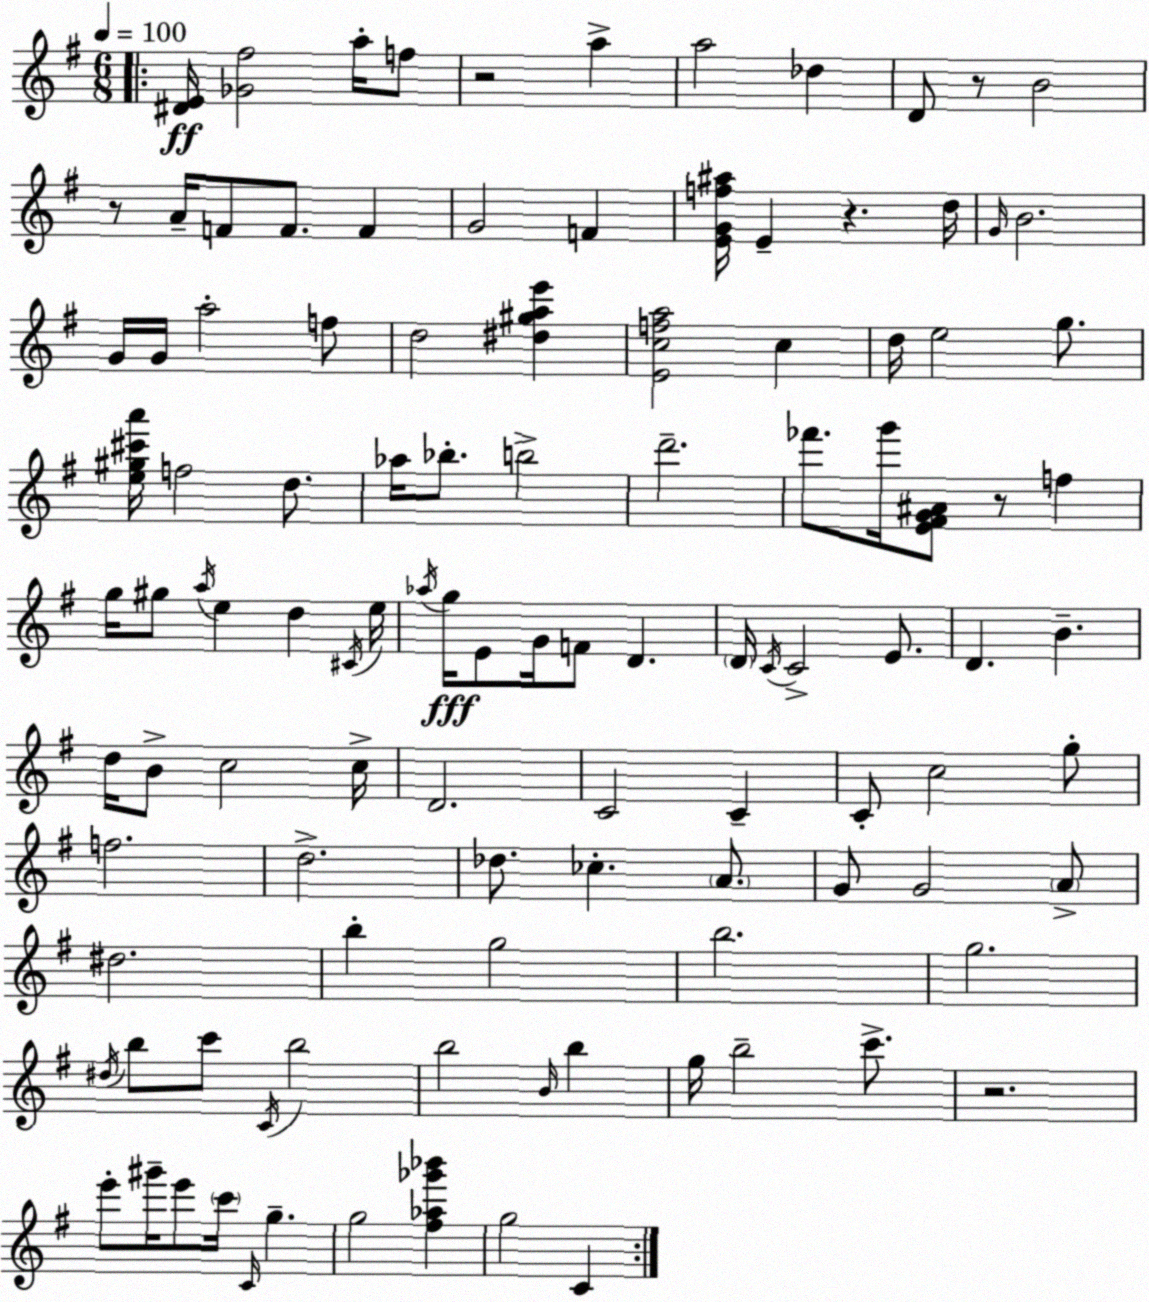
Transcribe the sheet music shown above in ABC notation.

X:1
T:
M:6/8
L:1/8
Q:1/4=100
K:G
|: !ff![^DE]/2 [_Gf]4 .a/2 =f | z4 !accent!a2 | a4 _d2 | D z B4 |
z !tenuto!A/2 =F =F3/2 =F2 | G4 =F2 | [EG=f^a]/2 !tenuto!E2 z3 d/2 | {G/2} B6 |
G/2 G/2 .a4 =f | d4 [^d^gae']2 | [Ec=fa]4 c2 | d/2 e4 g3/2 |
[e^g^c'a']/2 =f4 d3/2 | _a/2 ._b3/2 !accent!=b4 | !tenuto!d'6 | _f'3/2 g'/2 [E^FG^A] z =f2 |
g/2 ^g {/a/2} e2 d2 {/^C/2} e/2 | {/_a/2} !fff!g/2 E G/2 =F D3 | D/2 {/C/2} !accent!C4 E3/2 | D3 !tenuto!B3 |
d/2 !accent!B c4 !accent!c/2 | D6 | C4 !tenuto!C2 | .C c4 .g |
=f6 | !accent!d6 | _d3/2 ._c3 A3/2 | G G4 !accent!A |
^d6 | .b2 g4 | b6 | g6 |
{/^d/2} b c' {/C/2} b4 | b4 {B/2} b2 | g/2 !tenuto!b4 !accent!c'3/2 | z6 |
.e' !tenuto!^g'/2 e' c'/2 {C/2} !tenuto!=g3 | g4 [f_a_g'_b']2 | g4 C2 :|